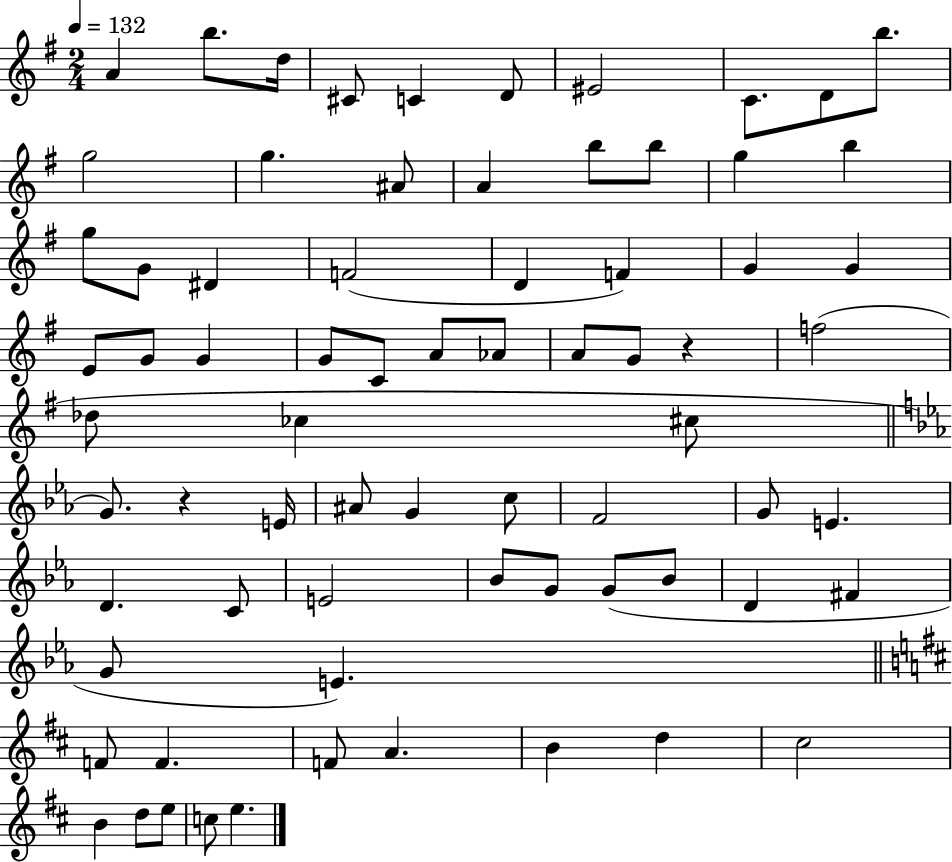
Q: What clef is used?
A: treble